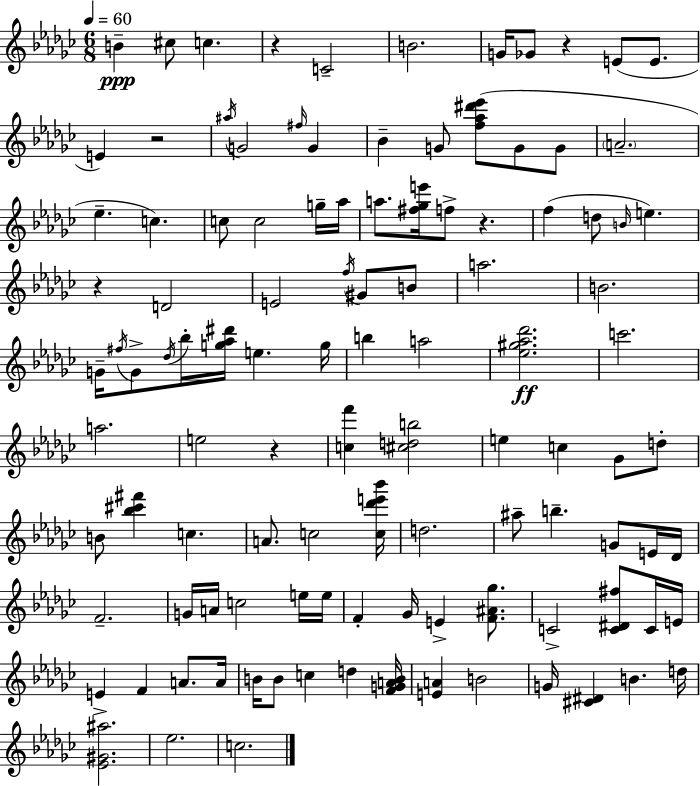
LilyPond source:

{
  \clef treble
  \numericTimeSignature
  \time 6/8
  \key ees \minor
  \tempo 4 = 60
  b'4--\ppp cis''8 c''4. | r4 c'2-- | b'2. | g'16 ges'8 r4 e'8( e'8. | \break e'4) r2 | \acciaccatura { ais''16 } g'2 \grace { fis''16 } g'4 | bes'4-- g'8 <f'' aes'' dis''' ees'''>8( g'8 g'8 | \parenthesize a'2.-- | \break ees''4.-- c''4.) | c''8 c''2 g''16-- aes''16 | a''8. <fis'' ges'' e'''>16 f''8-> r4. | f''4( d''8 \grace { b'16 } e''4.) | \break r4 d'2 | e'2 \acciaccatura { f''16 } gis'8 b'8 | a''2. | b'2. | \break g'16-- \acciaccatura { fis''16 } g'8-> \acciaccatura { des''16 } bes''16-. <g'' aes'' dis'''>16 e''4. g''16 | b''4 a''2 | <ees'' gis'' aes'' des'''>2.\ff | c'''2. | \break a''2. | e''2 r4 | <c'' f'''>4 <cis'' d'' b''>2 | e''4 c''4 ges'8 d''8-. | \break b'8 <bes'' cis''' fis'''>4 c''4. | a'8. c''2 <c'' des''' e''' bes'''>16 | d''2. | ais''8-- b''4.-- g'8 e'16 des'16 | \break f'2.-- | g'16 a'16 c''2 e''16 e''16 | f'4-. ges'16 e'4-> <f' ais' ges''>8. | c'2-> <c' dis' fis''>8 c'16 e'16 | \break e'4-> f'4 a'8. a'16 | b'16 b'8 c''4 d''4 <f' g' a' b'>16 | <e' a'>4 b'2 | g'16 <cis' dis'>4 b'4. d''16 | \break <ees' gis' ais''>2. | ees''2. | c''2. | \bar "|."
}